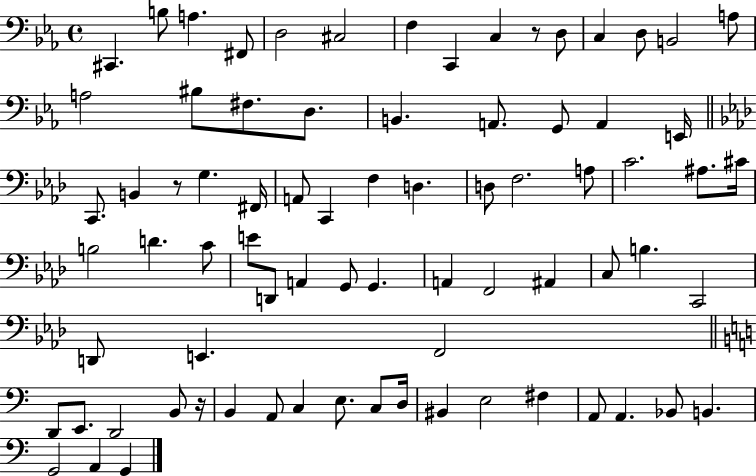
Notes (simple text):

C#2/q. B3/e A3/q. F#2/e D3/h C#3/h F3/q C2/q C3/q R/e D3/e C3/q D3/e B2/h A3/e A3/h B#3/e F#3/e. D3/e. B2/q. A2/e. G2/e A2/q E2/s C2/e. B2/q R/e G3/q. F#2/s A2/e C2/q F3/q D3/q. D3/e F3/h. A3/e C4/h. A#3/e. C#4/s B3/h D4/q. C4/e E4/e D2/e A2/q G2/e G2/q. A2/q F2/h A#2/q C3/e B3/q. C2/h D2/e E2/q. F2/h D2/e E2/e. D2/h B2/e R/s B2/q A2/e C3/q E3/e. C3/e D3/s B#2/q E3/h F#3/q A2/e A2/q. Bb2/e B2/q. G2/h A2/q G2/q